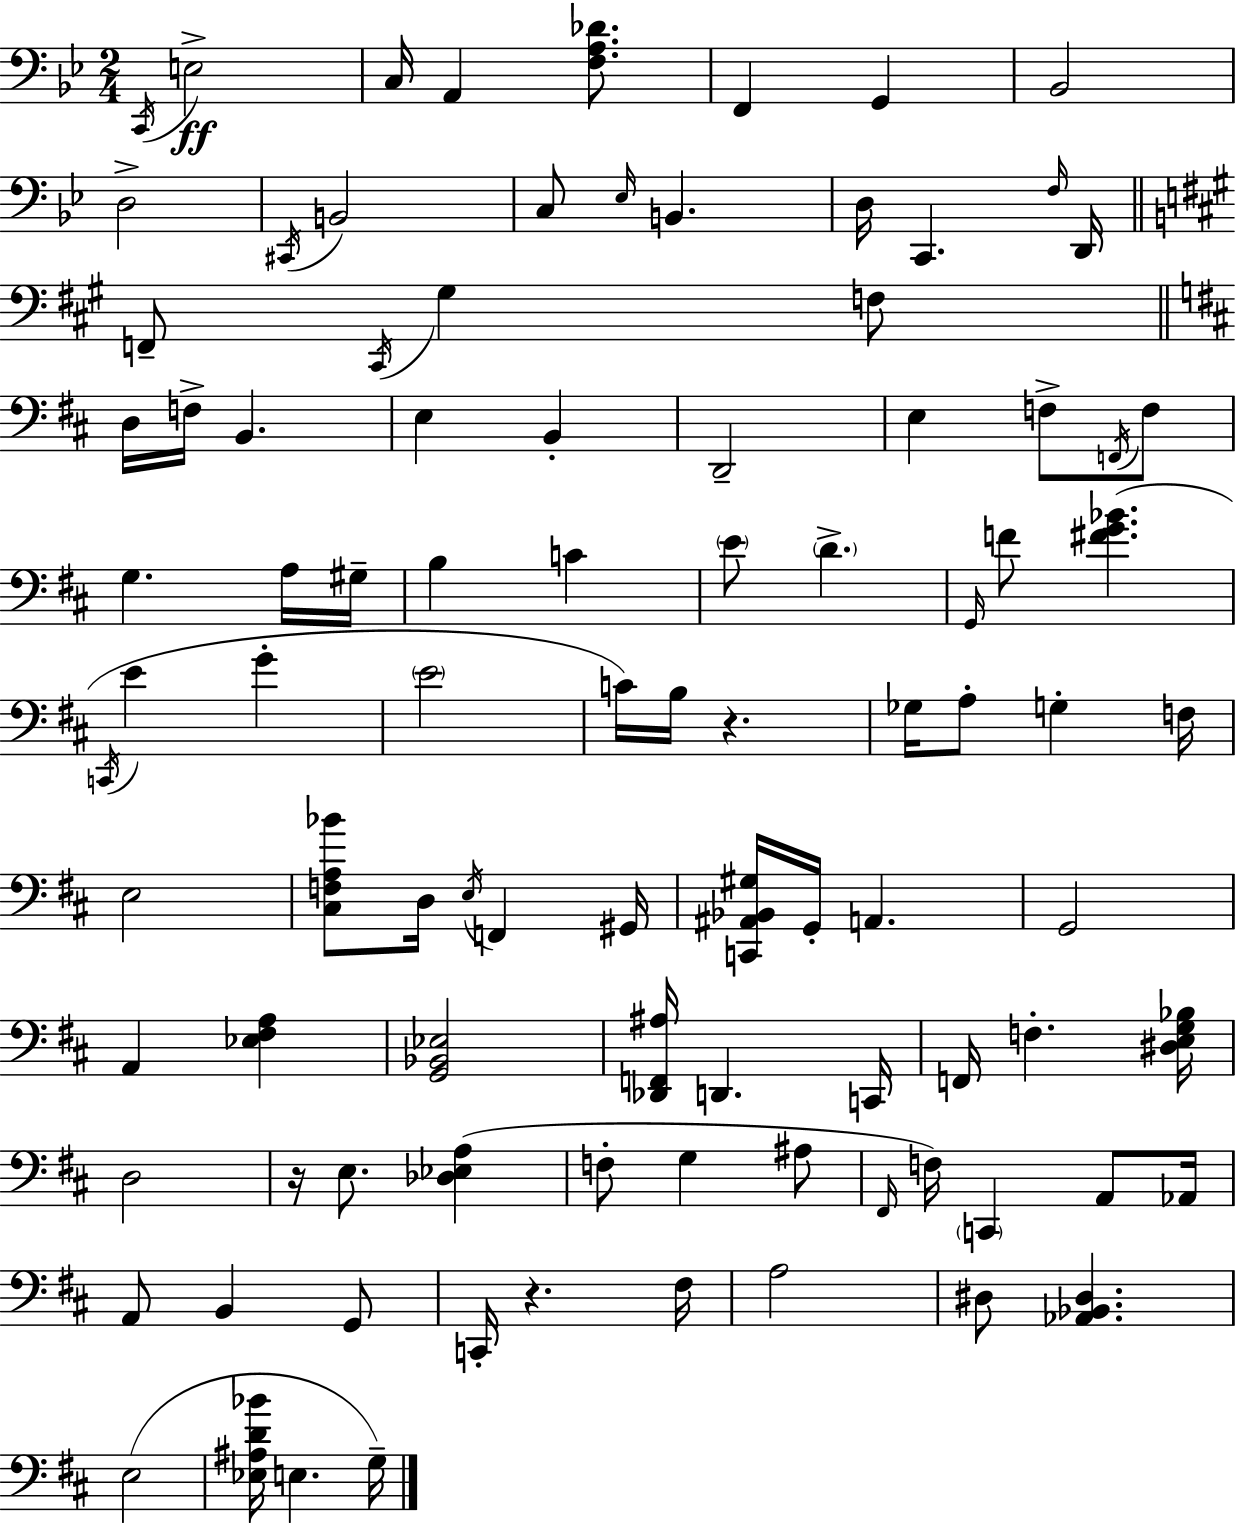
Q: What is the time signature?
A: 2/4